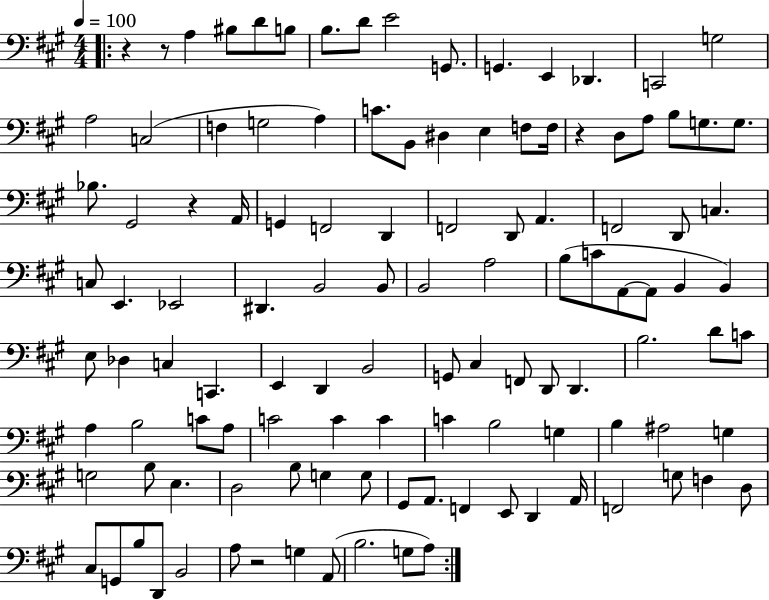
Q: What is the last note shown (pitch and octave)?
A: A3